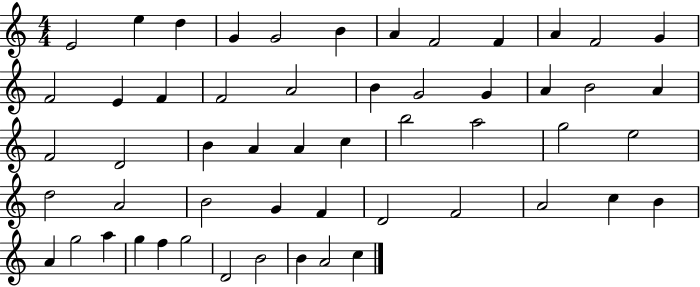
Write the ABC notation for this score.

X:1
T:
M:4/4
L:1/8
K:C
E4 e2 d2 | G2 G4 B2 | A2 F4 F2 | A2 F4 G2 |
F4 E2 F2 | F4 A4 | B2 G4 G2 | A2 B4 A2 |
F4 D4 | B2 A2 A2 c2 | b4 a4 | g4 e4 |
d4 A4 | B4 G2 F2 | D4 F4 | A4 c2 B2 |
A2 g4 a2 | g2 f2 g4 | D4 B4 | B2 A4 c2 |]